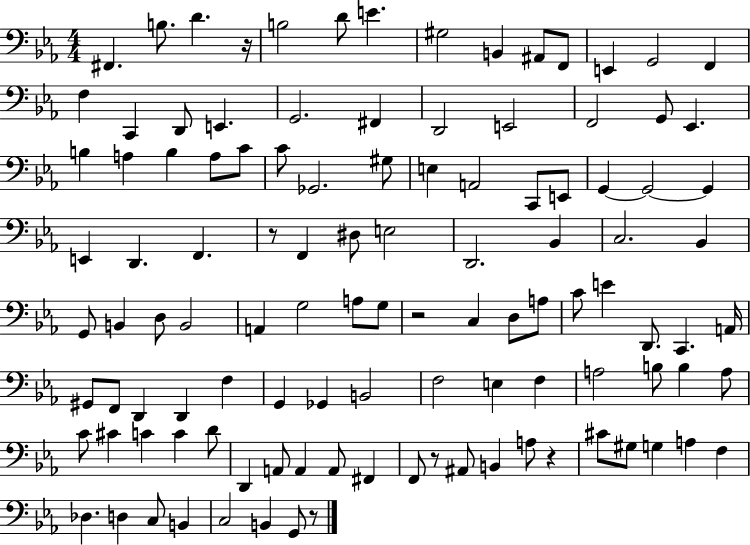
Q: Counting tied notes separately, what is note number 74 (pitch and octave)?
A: F3